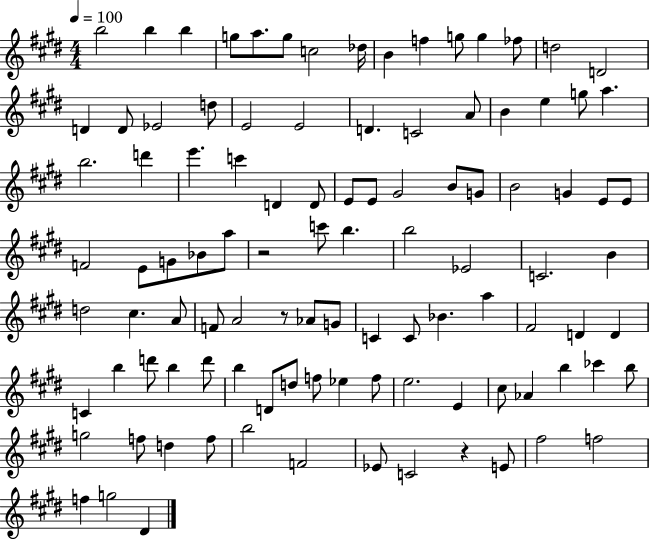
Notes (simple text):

B5/h B5/q B5/q G5/e A5/e. G5/e C5/h Db5/s B4/q F5/q G5/e G5/q Fb5/e D5/h D4/h D4/q D4/e Eb4/h D5/e E4/h E4/h D4/q. C4/h A4/e B4/q E5/q G5/e A5/q. B5/h. D6/q E6/q. C6/q D4/q D4/e E4/e E4/e G#4/h B4/e G4/e B4/h G4/q E4/e E4/e F4/h E4/e G4/e Bb4/e A5/e R/h C6/e B5/q. B5/h Eb4/h C4/h. B4/q D5/h C#5/q. A4/e F4/e A4/h R/e Ab4/e G4/e C4/q C4/e Bb4/q. A5/q F#4/h D4/q D4/q C4/q B5/q D6/e B5/q D6/e B5/q D4/e D5/e F5/e Eb5/q F5/e E5/h. E4/q C#5/e Ab4/q B5/q Cb6/q B5/e G5/h F5/e D5/q F5/e B5/h F4/h Eb4/e C4/h R/q E4/e F#5/h F5/h F5/q G5/h D#4/q